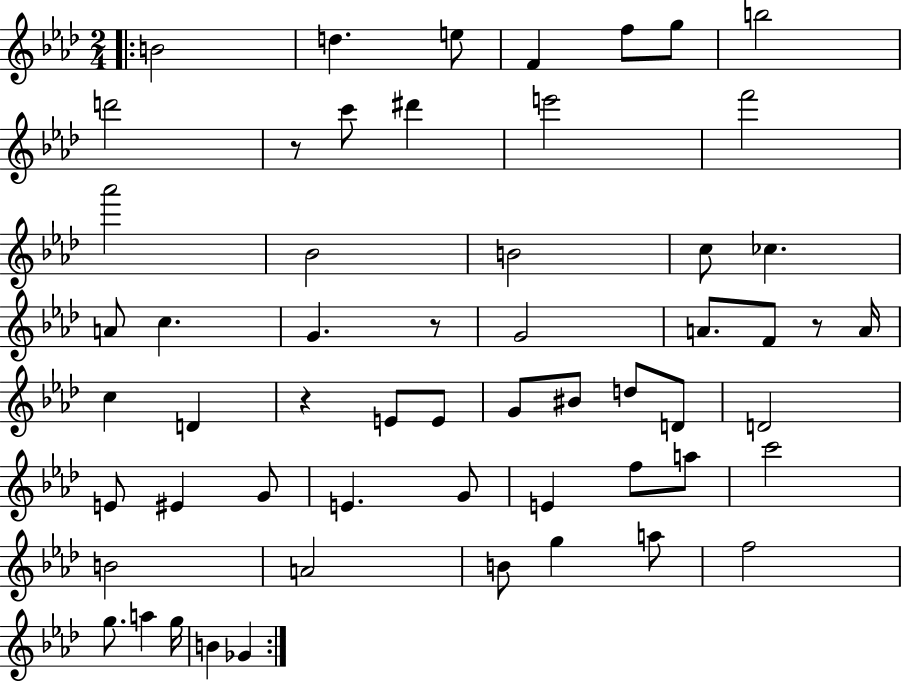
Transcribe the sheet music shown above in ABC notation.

X:1
T:
M:2/4
L:1/8
K:Ab
|: =B4 | =d3 =e | F2 f g | =b4 |
=d'4 | z c' ^d'2 | =e'4 | f'4 |
a'4 | B4 | =B4 | c _c3 |
=A c3 | G3 z | G4 | =A3/2 F z =A/2 |
c2 =D2 | z2 =E =E | G ^B =d =D | =D4 |
=E ^E2 G | =E3 G | =E2 f =a | c'4 |
=B4 | =A4 | =B g2 =a | f4 |
g3/2 =a2 g/2 | =B2 _G2 :|